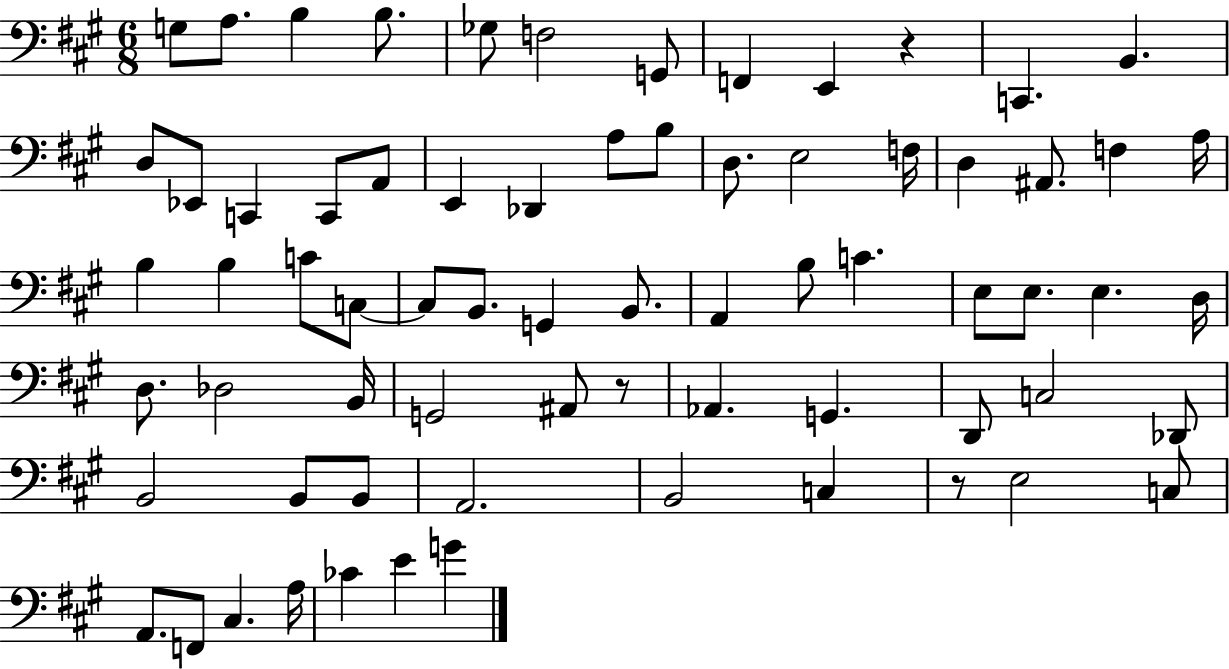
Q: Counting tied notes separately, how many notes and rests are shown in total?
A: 70